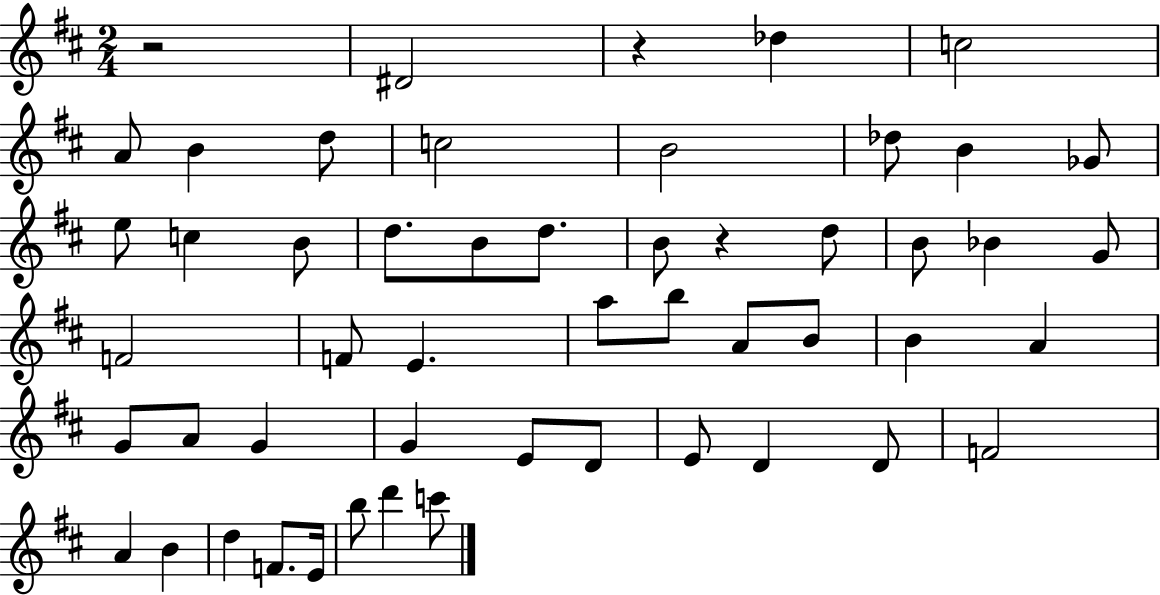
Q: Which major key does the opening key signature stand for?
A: D major